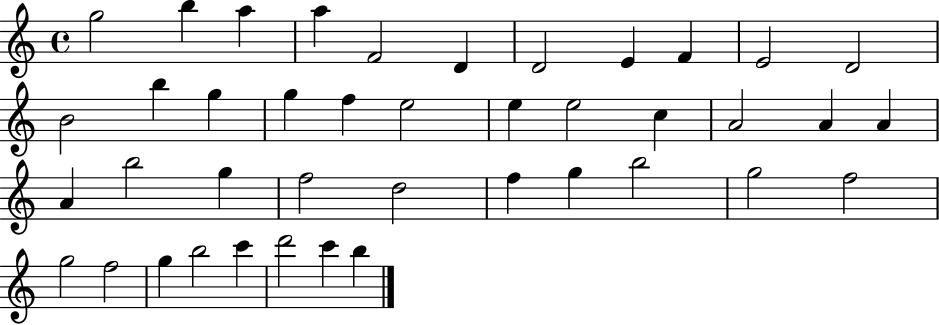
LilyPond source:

{
  \clef treble
  \time 4/4
  \defaultTimeSignature
  \key c \major
  g''2 b''4 a''4 | a''4 f'2 d'4 | d'2 e'4 f'4 | e'2 d'2 | \break b'2 b''4 g''4 | g''4 f''4 e''2 | e''4 e''2 c''4 | a'2 a'4 a'4 | \break a'4 b''2 g''4 | f''2 d''2 | f''4 g''4 b''2 | g''2 f''2 | \break g''2 f''2 | g''4 b''2 c'''4 | d'''2 c'''4 b''4 | \bar "|."
}